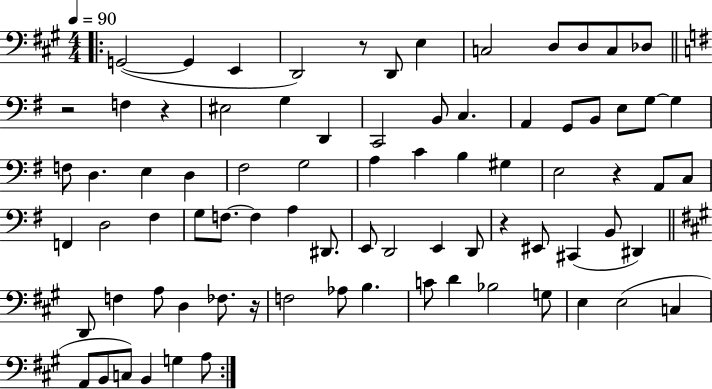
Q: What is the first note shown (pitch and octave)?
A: G2